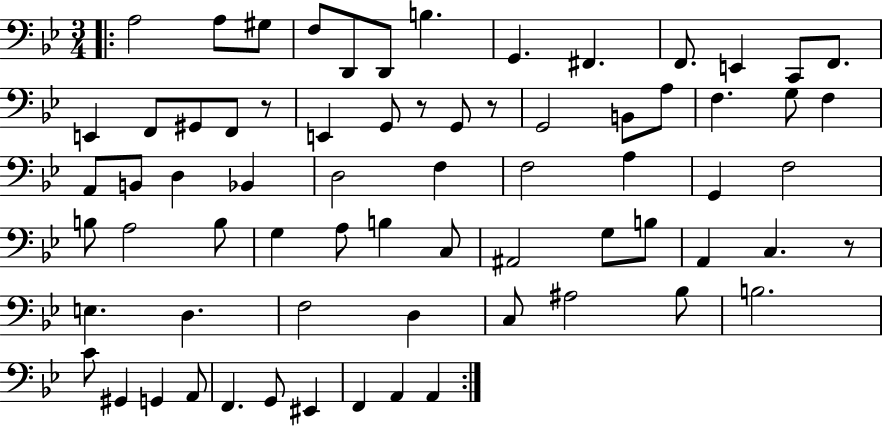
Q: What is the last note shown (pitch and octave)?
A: A2